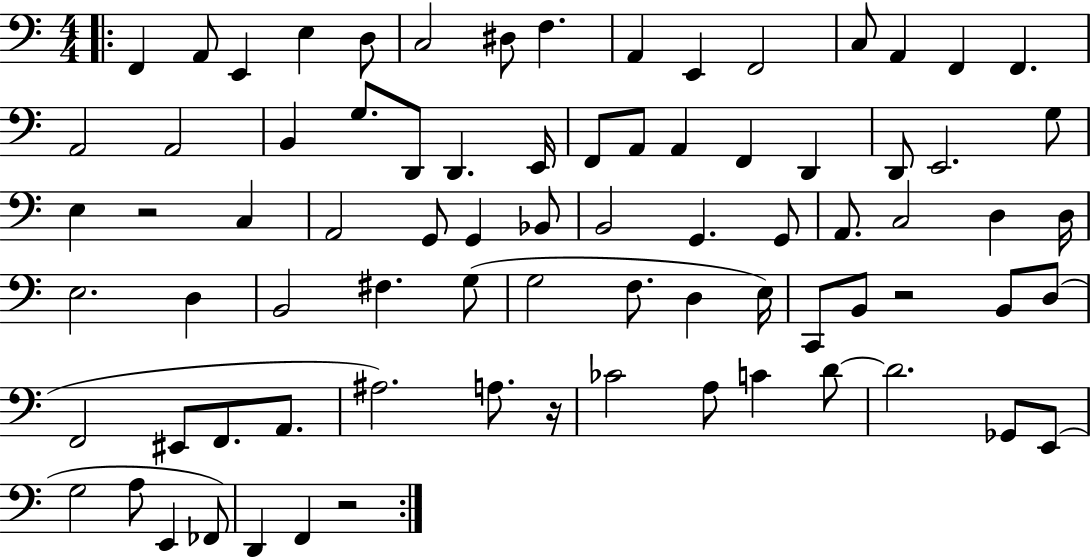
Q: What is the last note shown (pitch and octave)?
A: F2